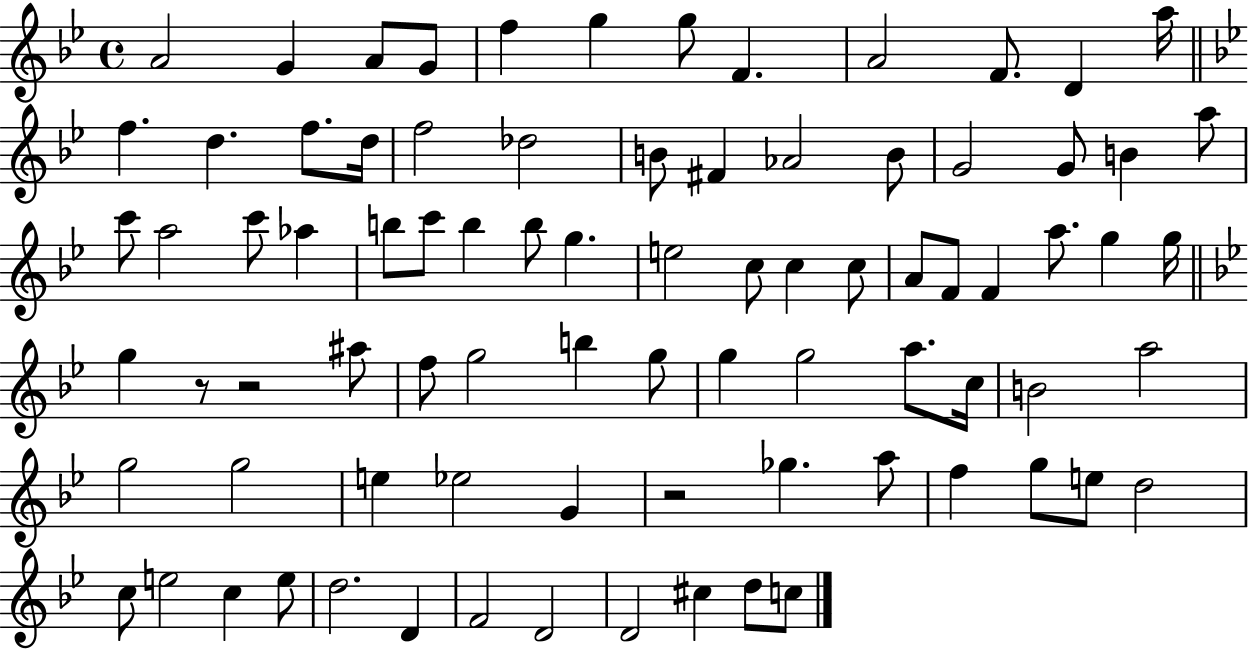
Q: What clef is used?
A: treble